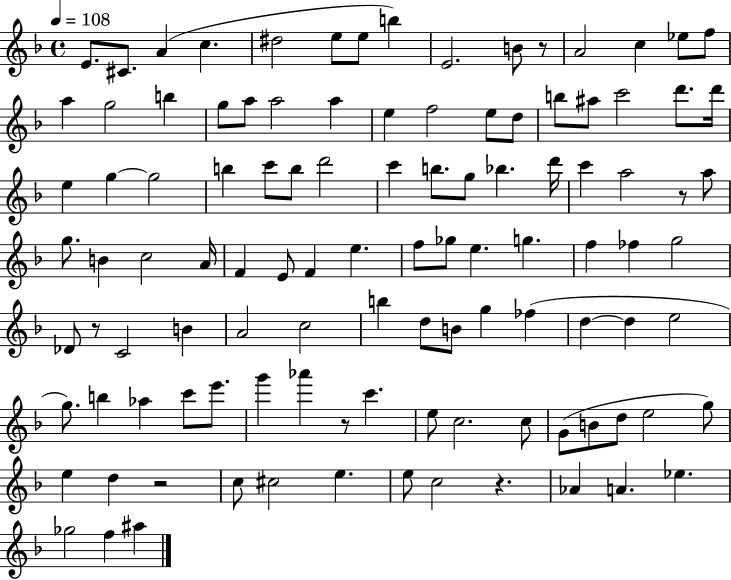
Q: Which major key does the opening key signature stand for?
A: F major